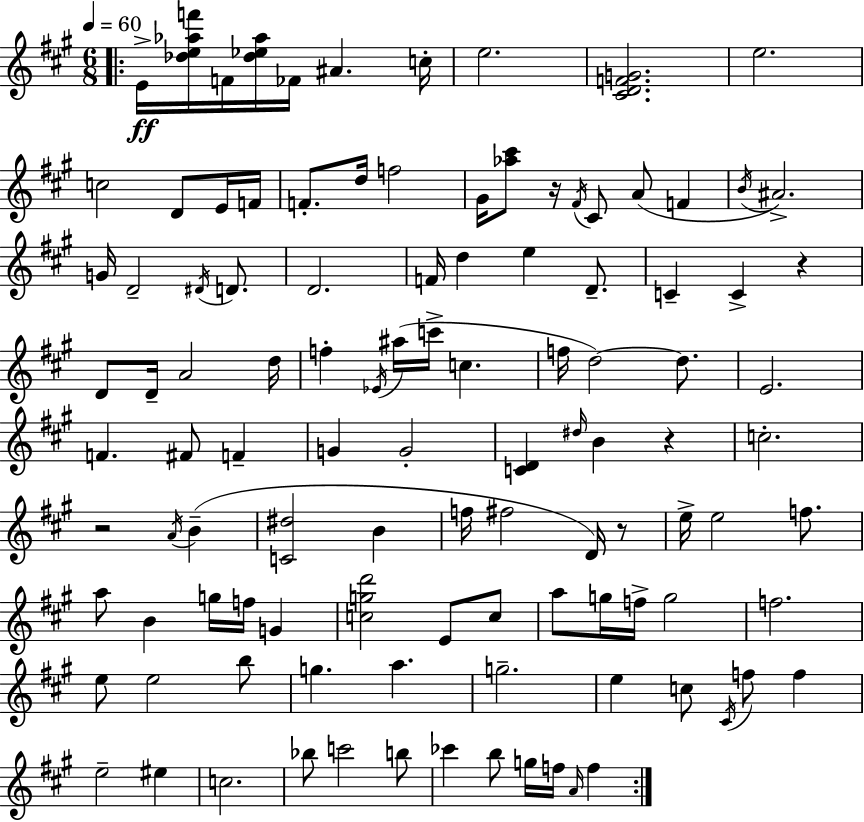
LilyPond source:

{
  \clef treble
  \numericTimeSignature
  \time 6/8
  \key a \major
  \tempo 4 = 60
  \repeat volta 2 { \bar ".|:" e'16->\ff <des'' e'' aes'' f'''>16 f'16 <des'' ees'' aes''>16 fes'16 ais'4. c''16-. | e''2. | <cis' d' f' g'>2. | e''2. | \break c''2 d'8 e'16 f'16 | f'8.-. d''16 f''2 | gis'16 <aes'' cis'''>8 r16 \acciaccatura { fis'16 } cis'8 a'8( f'4 | \acciaccatura { b'16 } ais'2.->) | \break g'16 d'2-- \acciaccatura { dis'16 } d'8. | d'2. | f'16 d''4 e''4 d'8.-- | c'4-- c'4-> r4 | \break d'8 d'16-- a'2 d''16 | f''4-. \acciaccatura { ees'16 } ais''16( c'''16-> c''4. | f''16 d''2~) d''8. | e'2. | \break f'4. fis'8 f'4-- | g'4 g'2-. | <c' d'>4 \grace { dis''16 } b'4 r4 | c''2.-. | \break r2 \acciaccatura { a'16 } b'4--( | <c' dis''>2 b'4 | f''16 fis''2 d'16) r8 | e''16-> e''2 f''8. | \break a''8 b'4 g''16 f''16 g'4 | <c'' g'' d'''>2 e'8 c''8 | a''8 g''16 f''16-> g''2 | f''2. | \break e''8 e''2 b''8 | g''4. a''4. | g''2.-- | e''4 c''8 \acciaccatura { cis'16 } f''8 f''4 | \break e''2-- eis''4 | c''2. | bes''8 c'''2 b''8 | ces'''4 b''8 g''16 f''16 \grace { a'16 } f''4 | \break }
}